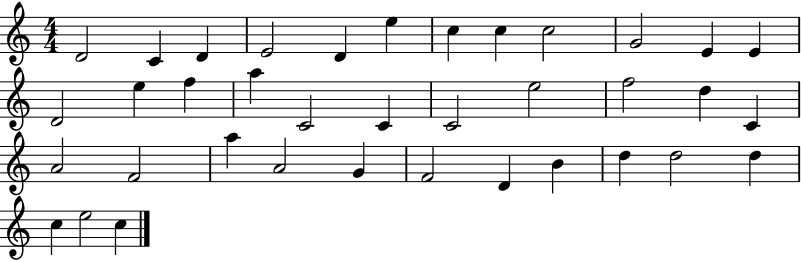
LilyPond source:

{
  \clef treble
  \numericTimeSignature
  \time 4/4
  \key c \major
  d'2 c'4 d'4 | e'2 d'4 e''4 | c''4 c''4 c''2 | g'2 e'4 e'4 | \break d'2 e''4 f''4 | a''4 c'2 c'4 | c'2 e''2 | f''2 d''4 c'4 | \break a'2 f'2 | a''4 a'2 g'4 | f'2 d'4 b'4 | d''4 d''2 d''4 | \break c''4 e''2 c''4 | \bar "|."
}